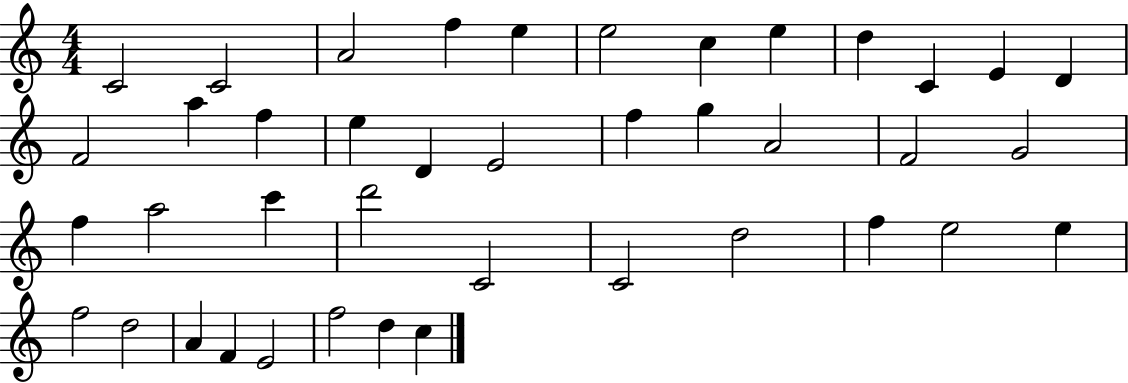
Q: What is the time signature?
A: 4/4